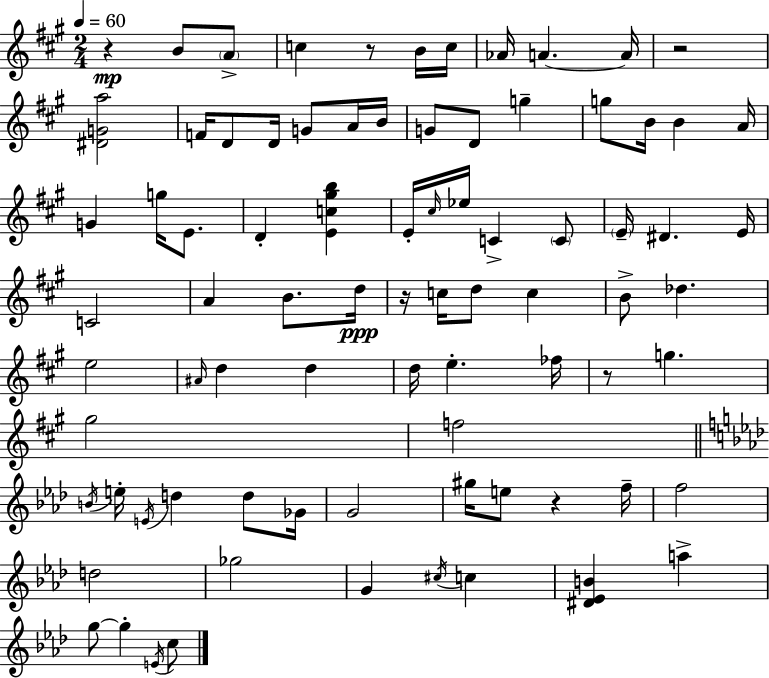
{
  \clef treble
  \numericTimeSignature
  \time 2/4
  \key a \major
  \tempo 4 = 60
  r4\mp b'8 \parenthesize a'8-> | c''4 r8 b'16 c''16 | aes'16 a'4.~ a'16 | r2 | \break <dis' g' a''>2 | f'16 d'8 d'16 g'8 a'16 b'16 | g'8 d'8 g''4-- | g''8 b'16 b'4 a'16 | \break g'4 g''16 e'8. | d'4-. <e' c'' gis'' b''>4 | e'16-. \grace { cis''16 } ees''16 c'4-> \parenthesize c'8 | \parenthesize e'16-- dis'4. e'16 | \break c'2 | a'4 b'8. d''16\ppp | r16 c''16 d''8 c''4 | b'8-> des''4. | \break e''2 | \grace { ais'16 } d''4 d''4 | d''16 e''4.-. fes''16 | r8 g''4. | \break gis''2 | f''2 | \bar "||" \break \key aes \major \acciaccatura { b'16 } e''16-. \acciaccatura { e'16 } d''4 d''8 ges'16 | g'2 | gis''16 e''8 r4 f''16-- | f''2 | \break d''2 | ges''2 | g'4 \acciaccatura { cis''16 } c''4 | <dis' ees' b'>4 a''4-> | \break g''8~ g''4-. \acciaccatura { e'16 } c''8 | \bar "|."
}